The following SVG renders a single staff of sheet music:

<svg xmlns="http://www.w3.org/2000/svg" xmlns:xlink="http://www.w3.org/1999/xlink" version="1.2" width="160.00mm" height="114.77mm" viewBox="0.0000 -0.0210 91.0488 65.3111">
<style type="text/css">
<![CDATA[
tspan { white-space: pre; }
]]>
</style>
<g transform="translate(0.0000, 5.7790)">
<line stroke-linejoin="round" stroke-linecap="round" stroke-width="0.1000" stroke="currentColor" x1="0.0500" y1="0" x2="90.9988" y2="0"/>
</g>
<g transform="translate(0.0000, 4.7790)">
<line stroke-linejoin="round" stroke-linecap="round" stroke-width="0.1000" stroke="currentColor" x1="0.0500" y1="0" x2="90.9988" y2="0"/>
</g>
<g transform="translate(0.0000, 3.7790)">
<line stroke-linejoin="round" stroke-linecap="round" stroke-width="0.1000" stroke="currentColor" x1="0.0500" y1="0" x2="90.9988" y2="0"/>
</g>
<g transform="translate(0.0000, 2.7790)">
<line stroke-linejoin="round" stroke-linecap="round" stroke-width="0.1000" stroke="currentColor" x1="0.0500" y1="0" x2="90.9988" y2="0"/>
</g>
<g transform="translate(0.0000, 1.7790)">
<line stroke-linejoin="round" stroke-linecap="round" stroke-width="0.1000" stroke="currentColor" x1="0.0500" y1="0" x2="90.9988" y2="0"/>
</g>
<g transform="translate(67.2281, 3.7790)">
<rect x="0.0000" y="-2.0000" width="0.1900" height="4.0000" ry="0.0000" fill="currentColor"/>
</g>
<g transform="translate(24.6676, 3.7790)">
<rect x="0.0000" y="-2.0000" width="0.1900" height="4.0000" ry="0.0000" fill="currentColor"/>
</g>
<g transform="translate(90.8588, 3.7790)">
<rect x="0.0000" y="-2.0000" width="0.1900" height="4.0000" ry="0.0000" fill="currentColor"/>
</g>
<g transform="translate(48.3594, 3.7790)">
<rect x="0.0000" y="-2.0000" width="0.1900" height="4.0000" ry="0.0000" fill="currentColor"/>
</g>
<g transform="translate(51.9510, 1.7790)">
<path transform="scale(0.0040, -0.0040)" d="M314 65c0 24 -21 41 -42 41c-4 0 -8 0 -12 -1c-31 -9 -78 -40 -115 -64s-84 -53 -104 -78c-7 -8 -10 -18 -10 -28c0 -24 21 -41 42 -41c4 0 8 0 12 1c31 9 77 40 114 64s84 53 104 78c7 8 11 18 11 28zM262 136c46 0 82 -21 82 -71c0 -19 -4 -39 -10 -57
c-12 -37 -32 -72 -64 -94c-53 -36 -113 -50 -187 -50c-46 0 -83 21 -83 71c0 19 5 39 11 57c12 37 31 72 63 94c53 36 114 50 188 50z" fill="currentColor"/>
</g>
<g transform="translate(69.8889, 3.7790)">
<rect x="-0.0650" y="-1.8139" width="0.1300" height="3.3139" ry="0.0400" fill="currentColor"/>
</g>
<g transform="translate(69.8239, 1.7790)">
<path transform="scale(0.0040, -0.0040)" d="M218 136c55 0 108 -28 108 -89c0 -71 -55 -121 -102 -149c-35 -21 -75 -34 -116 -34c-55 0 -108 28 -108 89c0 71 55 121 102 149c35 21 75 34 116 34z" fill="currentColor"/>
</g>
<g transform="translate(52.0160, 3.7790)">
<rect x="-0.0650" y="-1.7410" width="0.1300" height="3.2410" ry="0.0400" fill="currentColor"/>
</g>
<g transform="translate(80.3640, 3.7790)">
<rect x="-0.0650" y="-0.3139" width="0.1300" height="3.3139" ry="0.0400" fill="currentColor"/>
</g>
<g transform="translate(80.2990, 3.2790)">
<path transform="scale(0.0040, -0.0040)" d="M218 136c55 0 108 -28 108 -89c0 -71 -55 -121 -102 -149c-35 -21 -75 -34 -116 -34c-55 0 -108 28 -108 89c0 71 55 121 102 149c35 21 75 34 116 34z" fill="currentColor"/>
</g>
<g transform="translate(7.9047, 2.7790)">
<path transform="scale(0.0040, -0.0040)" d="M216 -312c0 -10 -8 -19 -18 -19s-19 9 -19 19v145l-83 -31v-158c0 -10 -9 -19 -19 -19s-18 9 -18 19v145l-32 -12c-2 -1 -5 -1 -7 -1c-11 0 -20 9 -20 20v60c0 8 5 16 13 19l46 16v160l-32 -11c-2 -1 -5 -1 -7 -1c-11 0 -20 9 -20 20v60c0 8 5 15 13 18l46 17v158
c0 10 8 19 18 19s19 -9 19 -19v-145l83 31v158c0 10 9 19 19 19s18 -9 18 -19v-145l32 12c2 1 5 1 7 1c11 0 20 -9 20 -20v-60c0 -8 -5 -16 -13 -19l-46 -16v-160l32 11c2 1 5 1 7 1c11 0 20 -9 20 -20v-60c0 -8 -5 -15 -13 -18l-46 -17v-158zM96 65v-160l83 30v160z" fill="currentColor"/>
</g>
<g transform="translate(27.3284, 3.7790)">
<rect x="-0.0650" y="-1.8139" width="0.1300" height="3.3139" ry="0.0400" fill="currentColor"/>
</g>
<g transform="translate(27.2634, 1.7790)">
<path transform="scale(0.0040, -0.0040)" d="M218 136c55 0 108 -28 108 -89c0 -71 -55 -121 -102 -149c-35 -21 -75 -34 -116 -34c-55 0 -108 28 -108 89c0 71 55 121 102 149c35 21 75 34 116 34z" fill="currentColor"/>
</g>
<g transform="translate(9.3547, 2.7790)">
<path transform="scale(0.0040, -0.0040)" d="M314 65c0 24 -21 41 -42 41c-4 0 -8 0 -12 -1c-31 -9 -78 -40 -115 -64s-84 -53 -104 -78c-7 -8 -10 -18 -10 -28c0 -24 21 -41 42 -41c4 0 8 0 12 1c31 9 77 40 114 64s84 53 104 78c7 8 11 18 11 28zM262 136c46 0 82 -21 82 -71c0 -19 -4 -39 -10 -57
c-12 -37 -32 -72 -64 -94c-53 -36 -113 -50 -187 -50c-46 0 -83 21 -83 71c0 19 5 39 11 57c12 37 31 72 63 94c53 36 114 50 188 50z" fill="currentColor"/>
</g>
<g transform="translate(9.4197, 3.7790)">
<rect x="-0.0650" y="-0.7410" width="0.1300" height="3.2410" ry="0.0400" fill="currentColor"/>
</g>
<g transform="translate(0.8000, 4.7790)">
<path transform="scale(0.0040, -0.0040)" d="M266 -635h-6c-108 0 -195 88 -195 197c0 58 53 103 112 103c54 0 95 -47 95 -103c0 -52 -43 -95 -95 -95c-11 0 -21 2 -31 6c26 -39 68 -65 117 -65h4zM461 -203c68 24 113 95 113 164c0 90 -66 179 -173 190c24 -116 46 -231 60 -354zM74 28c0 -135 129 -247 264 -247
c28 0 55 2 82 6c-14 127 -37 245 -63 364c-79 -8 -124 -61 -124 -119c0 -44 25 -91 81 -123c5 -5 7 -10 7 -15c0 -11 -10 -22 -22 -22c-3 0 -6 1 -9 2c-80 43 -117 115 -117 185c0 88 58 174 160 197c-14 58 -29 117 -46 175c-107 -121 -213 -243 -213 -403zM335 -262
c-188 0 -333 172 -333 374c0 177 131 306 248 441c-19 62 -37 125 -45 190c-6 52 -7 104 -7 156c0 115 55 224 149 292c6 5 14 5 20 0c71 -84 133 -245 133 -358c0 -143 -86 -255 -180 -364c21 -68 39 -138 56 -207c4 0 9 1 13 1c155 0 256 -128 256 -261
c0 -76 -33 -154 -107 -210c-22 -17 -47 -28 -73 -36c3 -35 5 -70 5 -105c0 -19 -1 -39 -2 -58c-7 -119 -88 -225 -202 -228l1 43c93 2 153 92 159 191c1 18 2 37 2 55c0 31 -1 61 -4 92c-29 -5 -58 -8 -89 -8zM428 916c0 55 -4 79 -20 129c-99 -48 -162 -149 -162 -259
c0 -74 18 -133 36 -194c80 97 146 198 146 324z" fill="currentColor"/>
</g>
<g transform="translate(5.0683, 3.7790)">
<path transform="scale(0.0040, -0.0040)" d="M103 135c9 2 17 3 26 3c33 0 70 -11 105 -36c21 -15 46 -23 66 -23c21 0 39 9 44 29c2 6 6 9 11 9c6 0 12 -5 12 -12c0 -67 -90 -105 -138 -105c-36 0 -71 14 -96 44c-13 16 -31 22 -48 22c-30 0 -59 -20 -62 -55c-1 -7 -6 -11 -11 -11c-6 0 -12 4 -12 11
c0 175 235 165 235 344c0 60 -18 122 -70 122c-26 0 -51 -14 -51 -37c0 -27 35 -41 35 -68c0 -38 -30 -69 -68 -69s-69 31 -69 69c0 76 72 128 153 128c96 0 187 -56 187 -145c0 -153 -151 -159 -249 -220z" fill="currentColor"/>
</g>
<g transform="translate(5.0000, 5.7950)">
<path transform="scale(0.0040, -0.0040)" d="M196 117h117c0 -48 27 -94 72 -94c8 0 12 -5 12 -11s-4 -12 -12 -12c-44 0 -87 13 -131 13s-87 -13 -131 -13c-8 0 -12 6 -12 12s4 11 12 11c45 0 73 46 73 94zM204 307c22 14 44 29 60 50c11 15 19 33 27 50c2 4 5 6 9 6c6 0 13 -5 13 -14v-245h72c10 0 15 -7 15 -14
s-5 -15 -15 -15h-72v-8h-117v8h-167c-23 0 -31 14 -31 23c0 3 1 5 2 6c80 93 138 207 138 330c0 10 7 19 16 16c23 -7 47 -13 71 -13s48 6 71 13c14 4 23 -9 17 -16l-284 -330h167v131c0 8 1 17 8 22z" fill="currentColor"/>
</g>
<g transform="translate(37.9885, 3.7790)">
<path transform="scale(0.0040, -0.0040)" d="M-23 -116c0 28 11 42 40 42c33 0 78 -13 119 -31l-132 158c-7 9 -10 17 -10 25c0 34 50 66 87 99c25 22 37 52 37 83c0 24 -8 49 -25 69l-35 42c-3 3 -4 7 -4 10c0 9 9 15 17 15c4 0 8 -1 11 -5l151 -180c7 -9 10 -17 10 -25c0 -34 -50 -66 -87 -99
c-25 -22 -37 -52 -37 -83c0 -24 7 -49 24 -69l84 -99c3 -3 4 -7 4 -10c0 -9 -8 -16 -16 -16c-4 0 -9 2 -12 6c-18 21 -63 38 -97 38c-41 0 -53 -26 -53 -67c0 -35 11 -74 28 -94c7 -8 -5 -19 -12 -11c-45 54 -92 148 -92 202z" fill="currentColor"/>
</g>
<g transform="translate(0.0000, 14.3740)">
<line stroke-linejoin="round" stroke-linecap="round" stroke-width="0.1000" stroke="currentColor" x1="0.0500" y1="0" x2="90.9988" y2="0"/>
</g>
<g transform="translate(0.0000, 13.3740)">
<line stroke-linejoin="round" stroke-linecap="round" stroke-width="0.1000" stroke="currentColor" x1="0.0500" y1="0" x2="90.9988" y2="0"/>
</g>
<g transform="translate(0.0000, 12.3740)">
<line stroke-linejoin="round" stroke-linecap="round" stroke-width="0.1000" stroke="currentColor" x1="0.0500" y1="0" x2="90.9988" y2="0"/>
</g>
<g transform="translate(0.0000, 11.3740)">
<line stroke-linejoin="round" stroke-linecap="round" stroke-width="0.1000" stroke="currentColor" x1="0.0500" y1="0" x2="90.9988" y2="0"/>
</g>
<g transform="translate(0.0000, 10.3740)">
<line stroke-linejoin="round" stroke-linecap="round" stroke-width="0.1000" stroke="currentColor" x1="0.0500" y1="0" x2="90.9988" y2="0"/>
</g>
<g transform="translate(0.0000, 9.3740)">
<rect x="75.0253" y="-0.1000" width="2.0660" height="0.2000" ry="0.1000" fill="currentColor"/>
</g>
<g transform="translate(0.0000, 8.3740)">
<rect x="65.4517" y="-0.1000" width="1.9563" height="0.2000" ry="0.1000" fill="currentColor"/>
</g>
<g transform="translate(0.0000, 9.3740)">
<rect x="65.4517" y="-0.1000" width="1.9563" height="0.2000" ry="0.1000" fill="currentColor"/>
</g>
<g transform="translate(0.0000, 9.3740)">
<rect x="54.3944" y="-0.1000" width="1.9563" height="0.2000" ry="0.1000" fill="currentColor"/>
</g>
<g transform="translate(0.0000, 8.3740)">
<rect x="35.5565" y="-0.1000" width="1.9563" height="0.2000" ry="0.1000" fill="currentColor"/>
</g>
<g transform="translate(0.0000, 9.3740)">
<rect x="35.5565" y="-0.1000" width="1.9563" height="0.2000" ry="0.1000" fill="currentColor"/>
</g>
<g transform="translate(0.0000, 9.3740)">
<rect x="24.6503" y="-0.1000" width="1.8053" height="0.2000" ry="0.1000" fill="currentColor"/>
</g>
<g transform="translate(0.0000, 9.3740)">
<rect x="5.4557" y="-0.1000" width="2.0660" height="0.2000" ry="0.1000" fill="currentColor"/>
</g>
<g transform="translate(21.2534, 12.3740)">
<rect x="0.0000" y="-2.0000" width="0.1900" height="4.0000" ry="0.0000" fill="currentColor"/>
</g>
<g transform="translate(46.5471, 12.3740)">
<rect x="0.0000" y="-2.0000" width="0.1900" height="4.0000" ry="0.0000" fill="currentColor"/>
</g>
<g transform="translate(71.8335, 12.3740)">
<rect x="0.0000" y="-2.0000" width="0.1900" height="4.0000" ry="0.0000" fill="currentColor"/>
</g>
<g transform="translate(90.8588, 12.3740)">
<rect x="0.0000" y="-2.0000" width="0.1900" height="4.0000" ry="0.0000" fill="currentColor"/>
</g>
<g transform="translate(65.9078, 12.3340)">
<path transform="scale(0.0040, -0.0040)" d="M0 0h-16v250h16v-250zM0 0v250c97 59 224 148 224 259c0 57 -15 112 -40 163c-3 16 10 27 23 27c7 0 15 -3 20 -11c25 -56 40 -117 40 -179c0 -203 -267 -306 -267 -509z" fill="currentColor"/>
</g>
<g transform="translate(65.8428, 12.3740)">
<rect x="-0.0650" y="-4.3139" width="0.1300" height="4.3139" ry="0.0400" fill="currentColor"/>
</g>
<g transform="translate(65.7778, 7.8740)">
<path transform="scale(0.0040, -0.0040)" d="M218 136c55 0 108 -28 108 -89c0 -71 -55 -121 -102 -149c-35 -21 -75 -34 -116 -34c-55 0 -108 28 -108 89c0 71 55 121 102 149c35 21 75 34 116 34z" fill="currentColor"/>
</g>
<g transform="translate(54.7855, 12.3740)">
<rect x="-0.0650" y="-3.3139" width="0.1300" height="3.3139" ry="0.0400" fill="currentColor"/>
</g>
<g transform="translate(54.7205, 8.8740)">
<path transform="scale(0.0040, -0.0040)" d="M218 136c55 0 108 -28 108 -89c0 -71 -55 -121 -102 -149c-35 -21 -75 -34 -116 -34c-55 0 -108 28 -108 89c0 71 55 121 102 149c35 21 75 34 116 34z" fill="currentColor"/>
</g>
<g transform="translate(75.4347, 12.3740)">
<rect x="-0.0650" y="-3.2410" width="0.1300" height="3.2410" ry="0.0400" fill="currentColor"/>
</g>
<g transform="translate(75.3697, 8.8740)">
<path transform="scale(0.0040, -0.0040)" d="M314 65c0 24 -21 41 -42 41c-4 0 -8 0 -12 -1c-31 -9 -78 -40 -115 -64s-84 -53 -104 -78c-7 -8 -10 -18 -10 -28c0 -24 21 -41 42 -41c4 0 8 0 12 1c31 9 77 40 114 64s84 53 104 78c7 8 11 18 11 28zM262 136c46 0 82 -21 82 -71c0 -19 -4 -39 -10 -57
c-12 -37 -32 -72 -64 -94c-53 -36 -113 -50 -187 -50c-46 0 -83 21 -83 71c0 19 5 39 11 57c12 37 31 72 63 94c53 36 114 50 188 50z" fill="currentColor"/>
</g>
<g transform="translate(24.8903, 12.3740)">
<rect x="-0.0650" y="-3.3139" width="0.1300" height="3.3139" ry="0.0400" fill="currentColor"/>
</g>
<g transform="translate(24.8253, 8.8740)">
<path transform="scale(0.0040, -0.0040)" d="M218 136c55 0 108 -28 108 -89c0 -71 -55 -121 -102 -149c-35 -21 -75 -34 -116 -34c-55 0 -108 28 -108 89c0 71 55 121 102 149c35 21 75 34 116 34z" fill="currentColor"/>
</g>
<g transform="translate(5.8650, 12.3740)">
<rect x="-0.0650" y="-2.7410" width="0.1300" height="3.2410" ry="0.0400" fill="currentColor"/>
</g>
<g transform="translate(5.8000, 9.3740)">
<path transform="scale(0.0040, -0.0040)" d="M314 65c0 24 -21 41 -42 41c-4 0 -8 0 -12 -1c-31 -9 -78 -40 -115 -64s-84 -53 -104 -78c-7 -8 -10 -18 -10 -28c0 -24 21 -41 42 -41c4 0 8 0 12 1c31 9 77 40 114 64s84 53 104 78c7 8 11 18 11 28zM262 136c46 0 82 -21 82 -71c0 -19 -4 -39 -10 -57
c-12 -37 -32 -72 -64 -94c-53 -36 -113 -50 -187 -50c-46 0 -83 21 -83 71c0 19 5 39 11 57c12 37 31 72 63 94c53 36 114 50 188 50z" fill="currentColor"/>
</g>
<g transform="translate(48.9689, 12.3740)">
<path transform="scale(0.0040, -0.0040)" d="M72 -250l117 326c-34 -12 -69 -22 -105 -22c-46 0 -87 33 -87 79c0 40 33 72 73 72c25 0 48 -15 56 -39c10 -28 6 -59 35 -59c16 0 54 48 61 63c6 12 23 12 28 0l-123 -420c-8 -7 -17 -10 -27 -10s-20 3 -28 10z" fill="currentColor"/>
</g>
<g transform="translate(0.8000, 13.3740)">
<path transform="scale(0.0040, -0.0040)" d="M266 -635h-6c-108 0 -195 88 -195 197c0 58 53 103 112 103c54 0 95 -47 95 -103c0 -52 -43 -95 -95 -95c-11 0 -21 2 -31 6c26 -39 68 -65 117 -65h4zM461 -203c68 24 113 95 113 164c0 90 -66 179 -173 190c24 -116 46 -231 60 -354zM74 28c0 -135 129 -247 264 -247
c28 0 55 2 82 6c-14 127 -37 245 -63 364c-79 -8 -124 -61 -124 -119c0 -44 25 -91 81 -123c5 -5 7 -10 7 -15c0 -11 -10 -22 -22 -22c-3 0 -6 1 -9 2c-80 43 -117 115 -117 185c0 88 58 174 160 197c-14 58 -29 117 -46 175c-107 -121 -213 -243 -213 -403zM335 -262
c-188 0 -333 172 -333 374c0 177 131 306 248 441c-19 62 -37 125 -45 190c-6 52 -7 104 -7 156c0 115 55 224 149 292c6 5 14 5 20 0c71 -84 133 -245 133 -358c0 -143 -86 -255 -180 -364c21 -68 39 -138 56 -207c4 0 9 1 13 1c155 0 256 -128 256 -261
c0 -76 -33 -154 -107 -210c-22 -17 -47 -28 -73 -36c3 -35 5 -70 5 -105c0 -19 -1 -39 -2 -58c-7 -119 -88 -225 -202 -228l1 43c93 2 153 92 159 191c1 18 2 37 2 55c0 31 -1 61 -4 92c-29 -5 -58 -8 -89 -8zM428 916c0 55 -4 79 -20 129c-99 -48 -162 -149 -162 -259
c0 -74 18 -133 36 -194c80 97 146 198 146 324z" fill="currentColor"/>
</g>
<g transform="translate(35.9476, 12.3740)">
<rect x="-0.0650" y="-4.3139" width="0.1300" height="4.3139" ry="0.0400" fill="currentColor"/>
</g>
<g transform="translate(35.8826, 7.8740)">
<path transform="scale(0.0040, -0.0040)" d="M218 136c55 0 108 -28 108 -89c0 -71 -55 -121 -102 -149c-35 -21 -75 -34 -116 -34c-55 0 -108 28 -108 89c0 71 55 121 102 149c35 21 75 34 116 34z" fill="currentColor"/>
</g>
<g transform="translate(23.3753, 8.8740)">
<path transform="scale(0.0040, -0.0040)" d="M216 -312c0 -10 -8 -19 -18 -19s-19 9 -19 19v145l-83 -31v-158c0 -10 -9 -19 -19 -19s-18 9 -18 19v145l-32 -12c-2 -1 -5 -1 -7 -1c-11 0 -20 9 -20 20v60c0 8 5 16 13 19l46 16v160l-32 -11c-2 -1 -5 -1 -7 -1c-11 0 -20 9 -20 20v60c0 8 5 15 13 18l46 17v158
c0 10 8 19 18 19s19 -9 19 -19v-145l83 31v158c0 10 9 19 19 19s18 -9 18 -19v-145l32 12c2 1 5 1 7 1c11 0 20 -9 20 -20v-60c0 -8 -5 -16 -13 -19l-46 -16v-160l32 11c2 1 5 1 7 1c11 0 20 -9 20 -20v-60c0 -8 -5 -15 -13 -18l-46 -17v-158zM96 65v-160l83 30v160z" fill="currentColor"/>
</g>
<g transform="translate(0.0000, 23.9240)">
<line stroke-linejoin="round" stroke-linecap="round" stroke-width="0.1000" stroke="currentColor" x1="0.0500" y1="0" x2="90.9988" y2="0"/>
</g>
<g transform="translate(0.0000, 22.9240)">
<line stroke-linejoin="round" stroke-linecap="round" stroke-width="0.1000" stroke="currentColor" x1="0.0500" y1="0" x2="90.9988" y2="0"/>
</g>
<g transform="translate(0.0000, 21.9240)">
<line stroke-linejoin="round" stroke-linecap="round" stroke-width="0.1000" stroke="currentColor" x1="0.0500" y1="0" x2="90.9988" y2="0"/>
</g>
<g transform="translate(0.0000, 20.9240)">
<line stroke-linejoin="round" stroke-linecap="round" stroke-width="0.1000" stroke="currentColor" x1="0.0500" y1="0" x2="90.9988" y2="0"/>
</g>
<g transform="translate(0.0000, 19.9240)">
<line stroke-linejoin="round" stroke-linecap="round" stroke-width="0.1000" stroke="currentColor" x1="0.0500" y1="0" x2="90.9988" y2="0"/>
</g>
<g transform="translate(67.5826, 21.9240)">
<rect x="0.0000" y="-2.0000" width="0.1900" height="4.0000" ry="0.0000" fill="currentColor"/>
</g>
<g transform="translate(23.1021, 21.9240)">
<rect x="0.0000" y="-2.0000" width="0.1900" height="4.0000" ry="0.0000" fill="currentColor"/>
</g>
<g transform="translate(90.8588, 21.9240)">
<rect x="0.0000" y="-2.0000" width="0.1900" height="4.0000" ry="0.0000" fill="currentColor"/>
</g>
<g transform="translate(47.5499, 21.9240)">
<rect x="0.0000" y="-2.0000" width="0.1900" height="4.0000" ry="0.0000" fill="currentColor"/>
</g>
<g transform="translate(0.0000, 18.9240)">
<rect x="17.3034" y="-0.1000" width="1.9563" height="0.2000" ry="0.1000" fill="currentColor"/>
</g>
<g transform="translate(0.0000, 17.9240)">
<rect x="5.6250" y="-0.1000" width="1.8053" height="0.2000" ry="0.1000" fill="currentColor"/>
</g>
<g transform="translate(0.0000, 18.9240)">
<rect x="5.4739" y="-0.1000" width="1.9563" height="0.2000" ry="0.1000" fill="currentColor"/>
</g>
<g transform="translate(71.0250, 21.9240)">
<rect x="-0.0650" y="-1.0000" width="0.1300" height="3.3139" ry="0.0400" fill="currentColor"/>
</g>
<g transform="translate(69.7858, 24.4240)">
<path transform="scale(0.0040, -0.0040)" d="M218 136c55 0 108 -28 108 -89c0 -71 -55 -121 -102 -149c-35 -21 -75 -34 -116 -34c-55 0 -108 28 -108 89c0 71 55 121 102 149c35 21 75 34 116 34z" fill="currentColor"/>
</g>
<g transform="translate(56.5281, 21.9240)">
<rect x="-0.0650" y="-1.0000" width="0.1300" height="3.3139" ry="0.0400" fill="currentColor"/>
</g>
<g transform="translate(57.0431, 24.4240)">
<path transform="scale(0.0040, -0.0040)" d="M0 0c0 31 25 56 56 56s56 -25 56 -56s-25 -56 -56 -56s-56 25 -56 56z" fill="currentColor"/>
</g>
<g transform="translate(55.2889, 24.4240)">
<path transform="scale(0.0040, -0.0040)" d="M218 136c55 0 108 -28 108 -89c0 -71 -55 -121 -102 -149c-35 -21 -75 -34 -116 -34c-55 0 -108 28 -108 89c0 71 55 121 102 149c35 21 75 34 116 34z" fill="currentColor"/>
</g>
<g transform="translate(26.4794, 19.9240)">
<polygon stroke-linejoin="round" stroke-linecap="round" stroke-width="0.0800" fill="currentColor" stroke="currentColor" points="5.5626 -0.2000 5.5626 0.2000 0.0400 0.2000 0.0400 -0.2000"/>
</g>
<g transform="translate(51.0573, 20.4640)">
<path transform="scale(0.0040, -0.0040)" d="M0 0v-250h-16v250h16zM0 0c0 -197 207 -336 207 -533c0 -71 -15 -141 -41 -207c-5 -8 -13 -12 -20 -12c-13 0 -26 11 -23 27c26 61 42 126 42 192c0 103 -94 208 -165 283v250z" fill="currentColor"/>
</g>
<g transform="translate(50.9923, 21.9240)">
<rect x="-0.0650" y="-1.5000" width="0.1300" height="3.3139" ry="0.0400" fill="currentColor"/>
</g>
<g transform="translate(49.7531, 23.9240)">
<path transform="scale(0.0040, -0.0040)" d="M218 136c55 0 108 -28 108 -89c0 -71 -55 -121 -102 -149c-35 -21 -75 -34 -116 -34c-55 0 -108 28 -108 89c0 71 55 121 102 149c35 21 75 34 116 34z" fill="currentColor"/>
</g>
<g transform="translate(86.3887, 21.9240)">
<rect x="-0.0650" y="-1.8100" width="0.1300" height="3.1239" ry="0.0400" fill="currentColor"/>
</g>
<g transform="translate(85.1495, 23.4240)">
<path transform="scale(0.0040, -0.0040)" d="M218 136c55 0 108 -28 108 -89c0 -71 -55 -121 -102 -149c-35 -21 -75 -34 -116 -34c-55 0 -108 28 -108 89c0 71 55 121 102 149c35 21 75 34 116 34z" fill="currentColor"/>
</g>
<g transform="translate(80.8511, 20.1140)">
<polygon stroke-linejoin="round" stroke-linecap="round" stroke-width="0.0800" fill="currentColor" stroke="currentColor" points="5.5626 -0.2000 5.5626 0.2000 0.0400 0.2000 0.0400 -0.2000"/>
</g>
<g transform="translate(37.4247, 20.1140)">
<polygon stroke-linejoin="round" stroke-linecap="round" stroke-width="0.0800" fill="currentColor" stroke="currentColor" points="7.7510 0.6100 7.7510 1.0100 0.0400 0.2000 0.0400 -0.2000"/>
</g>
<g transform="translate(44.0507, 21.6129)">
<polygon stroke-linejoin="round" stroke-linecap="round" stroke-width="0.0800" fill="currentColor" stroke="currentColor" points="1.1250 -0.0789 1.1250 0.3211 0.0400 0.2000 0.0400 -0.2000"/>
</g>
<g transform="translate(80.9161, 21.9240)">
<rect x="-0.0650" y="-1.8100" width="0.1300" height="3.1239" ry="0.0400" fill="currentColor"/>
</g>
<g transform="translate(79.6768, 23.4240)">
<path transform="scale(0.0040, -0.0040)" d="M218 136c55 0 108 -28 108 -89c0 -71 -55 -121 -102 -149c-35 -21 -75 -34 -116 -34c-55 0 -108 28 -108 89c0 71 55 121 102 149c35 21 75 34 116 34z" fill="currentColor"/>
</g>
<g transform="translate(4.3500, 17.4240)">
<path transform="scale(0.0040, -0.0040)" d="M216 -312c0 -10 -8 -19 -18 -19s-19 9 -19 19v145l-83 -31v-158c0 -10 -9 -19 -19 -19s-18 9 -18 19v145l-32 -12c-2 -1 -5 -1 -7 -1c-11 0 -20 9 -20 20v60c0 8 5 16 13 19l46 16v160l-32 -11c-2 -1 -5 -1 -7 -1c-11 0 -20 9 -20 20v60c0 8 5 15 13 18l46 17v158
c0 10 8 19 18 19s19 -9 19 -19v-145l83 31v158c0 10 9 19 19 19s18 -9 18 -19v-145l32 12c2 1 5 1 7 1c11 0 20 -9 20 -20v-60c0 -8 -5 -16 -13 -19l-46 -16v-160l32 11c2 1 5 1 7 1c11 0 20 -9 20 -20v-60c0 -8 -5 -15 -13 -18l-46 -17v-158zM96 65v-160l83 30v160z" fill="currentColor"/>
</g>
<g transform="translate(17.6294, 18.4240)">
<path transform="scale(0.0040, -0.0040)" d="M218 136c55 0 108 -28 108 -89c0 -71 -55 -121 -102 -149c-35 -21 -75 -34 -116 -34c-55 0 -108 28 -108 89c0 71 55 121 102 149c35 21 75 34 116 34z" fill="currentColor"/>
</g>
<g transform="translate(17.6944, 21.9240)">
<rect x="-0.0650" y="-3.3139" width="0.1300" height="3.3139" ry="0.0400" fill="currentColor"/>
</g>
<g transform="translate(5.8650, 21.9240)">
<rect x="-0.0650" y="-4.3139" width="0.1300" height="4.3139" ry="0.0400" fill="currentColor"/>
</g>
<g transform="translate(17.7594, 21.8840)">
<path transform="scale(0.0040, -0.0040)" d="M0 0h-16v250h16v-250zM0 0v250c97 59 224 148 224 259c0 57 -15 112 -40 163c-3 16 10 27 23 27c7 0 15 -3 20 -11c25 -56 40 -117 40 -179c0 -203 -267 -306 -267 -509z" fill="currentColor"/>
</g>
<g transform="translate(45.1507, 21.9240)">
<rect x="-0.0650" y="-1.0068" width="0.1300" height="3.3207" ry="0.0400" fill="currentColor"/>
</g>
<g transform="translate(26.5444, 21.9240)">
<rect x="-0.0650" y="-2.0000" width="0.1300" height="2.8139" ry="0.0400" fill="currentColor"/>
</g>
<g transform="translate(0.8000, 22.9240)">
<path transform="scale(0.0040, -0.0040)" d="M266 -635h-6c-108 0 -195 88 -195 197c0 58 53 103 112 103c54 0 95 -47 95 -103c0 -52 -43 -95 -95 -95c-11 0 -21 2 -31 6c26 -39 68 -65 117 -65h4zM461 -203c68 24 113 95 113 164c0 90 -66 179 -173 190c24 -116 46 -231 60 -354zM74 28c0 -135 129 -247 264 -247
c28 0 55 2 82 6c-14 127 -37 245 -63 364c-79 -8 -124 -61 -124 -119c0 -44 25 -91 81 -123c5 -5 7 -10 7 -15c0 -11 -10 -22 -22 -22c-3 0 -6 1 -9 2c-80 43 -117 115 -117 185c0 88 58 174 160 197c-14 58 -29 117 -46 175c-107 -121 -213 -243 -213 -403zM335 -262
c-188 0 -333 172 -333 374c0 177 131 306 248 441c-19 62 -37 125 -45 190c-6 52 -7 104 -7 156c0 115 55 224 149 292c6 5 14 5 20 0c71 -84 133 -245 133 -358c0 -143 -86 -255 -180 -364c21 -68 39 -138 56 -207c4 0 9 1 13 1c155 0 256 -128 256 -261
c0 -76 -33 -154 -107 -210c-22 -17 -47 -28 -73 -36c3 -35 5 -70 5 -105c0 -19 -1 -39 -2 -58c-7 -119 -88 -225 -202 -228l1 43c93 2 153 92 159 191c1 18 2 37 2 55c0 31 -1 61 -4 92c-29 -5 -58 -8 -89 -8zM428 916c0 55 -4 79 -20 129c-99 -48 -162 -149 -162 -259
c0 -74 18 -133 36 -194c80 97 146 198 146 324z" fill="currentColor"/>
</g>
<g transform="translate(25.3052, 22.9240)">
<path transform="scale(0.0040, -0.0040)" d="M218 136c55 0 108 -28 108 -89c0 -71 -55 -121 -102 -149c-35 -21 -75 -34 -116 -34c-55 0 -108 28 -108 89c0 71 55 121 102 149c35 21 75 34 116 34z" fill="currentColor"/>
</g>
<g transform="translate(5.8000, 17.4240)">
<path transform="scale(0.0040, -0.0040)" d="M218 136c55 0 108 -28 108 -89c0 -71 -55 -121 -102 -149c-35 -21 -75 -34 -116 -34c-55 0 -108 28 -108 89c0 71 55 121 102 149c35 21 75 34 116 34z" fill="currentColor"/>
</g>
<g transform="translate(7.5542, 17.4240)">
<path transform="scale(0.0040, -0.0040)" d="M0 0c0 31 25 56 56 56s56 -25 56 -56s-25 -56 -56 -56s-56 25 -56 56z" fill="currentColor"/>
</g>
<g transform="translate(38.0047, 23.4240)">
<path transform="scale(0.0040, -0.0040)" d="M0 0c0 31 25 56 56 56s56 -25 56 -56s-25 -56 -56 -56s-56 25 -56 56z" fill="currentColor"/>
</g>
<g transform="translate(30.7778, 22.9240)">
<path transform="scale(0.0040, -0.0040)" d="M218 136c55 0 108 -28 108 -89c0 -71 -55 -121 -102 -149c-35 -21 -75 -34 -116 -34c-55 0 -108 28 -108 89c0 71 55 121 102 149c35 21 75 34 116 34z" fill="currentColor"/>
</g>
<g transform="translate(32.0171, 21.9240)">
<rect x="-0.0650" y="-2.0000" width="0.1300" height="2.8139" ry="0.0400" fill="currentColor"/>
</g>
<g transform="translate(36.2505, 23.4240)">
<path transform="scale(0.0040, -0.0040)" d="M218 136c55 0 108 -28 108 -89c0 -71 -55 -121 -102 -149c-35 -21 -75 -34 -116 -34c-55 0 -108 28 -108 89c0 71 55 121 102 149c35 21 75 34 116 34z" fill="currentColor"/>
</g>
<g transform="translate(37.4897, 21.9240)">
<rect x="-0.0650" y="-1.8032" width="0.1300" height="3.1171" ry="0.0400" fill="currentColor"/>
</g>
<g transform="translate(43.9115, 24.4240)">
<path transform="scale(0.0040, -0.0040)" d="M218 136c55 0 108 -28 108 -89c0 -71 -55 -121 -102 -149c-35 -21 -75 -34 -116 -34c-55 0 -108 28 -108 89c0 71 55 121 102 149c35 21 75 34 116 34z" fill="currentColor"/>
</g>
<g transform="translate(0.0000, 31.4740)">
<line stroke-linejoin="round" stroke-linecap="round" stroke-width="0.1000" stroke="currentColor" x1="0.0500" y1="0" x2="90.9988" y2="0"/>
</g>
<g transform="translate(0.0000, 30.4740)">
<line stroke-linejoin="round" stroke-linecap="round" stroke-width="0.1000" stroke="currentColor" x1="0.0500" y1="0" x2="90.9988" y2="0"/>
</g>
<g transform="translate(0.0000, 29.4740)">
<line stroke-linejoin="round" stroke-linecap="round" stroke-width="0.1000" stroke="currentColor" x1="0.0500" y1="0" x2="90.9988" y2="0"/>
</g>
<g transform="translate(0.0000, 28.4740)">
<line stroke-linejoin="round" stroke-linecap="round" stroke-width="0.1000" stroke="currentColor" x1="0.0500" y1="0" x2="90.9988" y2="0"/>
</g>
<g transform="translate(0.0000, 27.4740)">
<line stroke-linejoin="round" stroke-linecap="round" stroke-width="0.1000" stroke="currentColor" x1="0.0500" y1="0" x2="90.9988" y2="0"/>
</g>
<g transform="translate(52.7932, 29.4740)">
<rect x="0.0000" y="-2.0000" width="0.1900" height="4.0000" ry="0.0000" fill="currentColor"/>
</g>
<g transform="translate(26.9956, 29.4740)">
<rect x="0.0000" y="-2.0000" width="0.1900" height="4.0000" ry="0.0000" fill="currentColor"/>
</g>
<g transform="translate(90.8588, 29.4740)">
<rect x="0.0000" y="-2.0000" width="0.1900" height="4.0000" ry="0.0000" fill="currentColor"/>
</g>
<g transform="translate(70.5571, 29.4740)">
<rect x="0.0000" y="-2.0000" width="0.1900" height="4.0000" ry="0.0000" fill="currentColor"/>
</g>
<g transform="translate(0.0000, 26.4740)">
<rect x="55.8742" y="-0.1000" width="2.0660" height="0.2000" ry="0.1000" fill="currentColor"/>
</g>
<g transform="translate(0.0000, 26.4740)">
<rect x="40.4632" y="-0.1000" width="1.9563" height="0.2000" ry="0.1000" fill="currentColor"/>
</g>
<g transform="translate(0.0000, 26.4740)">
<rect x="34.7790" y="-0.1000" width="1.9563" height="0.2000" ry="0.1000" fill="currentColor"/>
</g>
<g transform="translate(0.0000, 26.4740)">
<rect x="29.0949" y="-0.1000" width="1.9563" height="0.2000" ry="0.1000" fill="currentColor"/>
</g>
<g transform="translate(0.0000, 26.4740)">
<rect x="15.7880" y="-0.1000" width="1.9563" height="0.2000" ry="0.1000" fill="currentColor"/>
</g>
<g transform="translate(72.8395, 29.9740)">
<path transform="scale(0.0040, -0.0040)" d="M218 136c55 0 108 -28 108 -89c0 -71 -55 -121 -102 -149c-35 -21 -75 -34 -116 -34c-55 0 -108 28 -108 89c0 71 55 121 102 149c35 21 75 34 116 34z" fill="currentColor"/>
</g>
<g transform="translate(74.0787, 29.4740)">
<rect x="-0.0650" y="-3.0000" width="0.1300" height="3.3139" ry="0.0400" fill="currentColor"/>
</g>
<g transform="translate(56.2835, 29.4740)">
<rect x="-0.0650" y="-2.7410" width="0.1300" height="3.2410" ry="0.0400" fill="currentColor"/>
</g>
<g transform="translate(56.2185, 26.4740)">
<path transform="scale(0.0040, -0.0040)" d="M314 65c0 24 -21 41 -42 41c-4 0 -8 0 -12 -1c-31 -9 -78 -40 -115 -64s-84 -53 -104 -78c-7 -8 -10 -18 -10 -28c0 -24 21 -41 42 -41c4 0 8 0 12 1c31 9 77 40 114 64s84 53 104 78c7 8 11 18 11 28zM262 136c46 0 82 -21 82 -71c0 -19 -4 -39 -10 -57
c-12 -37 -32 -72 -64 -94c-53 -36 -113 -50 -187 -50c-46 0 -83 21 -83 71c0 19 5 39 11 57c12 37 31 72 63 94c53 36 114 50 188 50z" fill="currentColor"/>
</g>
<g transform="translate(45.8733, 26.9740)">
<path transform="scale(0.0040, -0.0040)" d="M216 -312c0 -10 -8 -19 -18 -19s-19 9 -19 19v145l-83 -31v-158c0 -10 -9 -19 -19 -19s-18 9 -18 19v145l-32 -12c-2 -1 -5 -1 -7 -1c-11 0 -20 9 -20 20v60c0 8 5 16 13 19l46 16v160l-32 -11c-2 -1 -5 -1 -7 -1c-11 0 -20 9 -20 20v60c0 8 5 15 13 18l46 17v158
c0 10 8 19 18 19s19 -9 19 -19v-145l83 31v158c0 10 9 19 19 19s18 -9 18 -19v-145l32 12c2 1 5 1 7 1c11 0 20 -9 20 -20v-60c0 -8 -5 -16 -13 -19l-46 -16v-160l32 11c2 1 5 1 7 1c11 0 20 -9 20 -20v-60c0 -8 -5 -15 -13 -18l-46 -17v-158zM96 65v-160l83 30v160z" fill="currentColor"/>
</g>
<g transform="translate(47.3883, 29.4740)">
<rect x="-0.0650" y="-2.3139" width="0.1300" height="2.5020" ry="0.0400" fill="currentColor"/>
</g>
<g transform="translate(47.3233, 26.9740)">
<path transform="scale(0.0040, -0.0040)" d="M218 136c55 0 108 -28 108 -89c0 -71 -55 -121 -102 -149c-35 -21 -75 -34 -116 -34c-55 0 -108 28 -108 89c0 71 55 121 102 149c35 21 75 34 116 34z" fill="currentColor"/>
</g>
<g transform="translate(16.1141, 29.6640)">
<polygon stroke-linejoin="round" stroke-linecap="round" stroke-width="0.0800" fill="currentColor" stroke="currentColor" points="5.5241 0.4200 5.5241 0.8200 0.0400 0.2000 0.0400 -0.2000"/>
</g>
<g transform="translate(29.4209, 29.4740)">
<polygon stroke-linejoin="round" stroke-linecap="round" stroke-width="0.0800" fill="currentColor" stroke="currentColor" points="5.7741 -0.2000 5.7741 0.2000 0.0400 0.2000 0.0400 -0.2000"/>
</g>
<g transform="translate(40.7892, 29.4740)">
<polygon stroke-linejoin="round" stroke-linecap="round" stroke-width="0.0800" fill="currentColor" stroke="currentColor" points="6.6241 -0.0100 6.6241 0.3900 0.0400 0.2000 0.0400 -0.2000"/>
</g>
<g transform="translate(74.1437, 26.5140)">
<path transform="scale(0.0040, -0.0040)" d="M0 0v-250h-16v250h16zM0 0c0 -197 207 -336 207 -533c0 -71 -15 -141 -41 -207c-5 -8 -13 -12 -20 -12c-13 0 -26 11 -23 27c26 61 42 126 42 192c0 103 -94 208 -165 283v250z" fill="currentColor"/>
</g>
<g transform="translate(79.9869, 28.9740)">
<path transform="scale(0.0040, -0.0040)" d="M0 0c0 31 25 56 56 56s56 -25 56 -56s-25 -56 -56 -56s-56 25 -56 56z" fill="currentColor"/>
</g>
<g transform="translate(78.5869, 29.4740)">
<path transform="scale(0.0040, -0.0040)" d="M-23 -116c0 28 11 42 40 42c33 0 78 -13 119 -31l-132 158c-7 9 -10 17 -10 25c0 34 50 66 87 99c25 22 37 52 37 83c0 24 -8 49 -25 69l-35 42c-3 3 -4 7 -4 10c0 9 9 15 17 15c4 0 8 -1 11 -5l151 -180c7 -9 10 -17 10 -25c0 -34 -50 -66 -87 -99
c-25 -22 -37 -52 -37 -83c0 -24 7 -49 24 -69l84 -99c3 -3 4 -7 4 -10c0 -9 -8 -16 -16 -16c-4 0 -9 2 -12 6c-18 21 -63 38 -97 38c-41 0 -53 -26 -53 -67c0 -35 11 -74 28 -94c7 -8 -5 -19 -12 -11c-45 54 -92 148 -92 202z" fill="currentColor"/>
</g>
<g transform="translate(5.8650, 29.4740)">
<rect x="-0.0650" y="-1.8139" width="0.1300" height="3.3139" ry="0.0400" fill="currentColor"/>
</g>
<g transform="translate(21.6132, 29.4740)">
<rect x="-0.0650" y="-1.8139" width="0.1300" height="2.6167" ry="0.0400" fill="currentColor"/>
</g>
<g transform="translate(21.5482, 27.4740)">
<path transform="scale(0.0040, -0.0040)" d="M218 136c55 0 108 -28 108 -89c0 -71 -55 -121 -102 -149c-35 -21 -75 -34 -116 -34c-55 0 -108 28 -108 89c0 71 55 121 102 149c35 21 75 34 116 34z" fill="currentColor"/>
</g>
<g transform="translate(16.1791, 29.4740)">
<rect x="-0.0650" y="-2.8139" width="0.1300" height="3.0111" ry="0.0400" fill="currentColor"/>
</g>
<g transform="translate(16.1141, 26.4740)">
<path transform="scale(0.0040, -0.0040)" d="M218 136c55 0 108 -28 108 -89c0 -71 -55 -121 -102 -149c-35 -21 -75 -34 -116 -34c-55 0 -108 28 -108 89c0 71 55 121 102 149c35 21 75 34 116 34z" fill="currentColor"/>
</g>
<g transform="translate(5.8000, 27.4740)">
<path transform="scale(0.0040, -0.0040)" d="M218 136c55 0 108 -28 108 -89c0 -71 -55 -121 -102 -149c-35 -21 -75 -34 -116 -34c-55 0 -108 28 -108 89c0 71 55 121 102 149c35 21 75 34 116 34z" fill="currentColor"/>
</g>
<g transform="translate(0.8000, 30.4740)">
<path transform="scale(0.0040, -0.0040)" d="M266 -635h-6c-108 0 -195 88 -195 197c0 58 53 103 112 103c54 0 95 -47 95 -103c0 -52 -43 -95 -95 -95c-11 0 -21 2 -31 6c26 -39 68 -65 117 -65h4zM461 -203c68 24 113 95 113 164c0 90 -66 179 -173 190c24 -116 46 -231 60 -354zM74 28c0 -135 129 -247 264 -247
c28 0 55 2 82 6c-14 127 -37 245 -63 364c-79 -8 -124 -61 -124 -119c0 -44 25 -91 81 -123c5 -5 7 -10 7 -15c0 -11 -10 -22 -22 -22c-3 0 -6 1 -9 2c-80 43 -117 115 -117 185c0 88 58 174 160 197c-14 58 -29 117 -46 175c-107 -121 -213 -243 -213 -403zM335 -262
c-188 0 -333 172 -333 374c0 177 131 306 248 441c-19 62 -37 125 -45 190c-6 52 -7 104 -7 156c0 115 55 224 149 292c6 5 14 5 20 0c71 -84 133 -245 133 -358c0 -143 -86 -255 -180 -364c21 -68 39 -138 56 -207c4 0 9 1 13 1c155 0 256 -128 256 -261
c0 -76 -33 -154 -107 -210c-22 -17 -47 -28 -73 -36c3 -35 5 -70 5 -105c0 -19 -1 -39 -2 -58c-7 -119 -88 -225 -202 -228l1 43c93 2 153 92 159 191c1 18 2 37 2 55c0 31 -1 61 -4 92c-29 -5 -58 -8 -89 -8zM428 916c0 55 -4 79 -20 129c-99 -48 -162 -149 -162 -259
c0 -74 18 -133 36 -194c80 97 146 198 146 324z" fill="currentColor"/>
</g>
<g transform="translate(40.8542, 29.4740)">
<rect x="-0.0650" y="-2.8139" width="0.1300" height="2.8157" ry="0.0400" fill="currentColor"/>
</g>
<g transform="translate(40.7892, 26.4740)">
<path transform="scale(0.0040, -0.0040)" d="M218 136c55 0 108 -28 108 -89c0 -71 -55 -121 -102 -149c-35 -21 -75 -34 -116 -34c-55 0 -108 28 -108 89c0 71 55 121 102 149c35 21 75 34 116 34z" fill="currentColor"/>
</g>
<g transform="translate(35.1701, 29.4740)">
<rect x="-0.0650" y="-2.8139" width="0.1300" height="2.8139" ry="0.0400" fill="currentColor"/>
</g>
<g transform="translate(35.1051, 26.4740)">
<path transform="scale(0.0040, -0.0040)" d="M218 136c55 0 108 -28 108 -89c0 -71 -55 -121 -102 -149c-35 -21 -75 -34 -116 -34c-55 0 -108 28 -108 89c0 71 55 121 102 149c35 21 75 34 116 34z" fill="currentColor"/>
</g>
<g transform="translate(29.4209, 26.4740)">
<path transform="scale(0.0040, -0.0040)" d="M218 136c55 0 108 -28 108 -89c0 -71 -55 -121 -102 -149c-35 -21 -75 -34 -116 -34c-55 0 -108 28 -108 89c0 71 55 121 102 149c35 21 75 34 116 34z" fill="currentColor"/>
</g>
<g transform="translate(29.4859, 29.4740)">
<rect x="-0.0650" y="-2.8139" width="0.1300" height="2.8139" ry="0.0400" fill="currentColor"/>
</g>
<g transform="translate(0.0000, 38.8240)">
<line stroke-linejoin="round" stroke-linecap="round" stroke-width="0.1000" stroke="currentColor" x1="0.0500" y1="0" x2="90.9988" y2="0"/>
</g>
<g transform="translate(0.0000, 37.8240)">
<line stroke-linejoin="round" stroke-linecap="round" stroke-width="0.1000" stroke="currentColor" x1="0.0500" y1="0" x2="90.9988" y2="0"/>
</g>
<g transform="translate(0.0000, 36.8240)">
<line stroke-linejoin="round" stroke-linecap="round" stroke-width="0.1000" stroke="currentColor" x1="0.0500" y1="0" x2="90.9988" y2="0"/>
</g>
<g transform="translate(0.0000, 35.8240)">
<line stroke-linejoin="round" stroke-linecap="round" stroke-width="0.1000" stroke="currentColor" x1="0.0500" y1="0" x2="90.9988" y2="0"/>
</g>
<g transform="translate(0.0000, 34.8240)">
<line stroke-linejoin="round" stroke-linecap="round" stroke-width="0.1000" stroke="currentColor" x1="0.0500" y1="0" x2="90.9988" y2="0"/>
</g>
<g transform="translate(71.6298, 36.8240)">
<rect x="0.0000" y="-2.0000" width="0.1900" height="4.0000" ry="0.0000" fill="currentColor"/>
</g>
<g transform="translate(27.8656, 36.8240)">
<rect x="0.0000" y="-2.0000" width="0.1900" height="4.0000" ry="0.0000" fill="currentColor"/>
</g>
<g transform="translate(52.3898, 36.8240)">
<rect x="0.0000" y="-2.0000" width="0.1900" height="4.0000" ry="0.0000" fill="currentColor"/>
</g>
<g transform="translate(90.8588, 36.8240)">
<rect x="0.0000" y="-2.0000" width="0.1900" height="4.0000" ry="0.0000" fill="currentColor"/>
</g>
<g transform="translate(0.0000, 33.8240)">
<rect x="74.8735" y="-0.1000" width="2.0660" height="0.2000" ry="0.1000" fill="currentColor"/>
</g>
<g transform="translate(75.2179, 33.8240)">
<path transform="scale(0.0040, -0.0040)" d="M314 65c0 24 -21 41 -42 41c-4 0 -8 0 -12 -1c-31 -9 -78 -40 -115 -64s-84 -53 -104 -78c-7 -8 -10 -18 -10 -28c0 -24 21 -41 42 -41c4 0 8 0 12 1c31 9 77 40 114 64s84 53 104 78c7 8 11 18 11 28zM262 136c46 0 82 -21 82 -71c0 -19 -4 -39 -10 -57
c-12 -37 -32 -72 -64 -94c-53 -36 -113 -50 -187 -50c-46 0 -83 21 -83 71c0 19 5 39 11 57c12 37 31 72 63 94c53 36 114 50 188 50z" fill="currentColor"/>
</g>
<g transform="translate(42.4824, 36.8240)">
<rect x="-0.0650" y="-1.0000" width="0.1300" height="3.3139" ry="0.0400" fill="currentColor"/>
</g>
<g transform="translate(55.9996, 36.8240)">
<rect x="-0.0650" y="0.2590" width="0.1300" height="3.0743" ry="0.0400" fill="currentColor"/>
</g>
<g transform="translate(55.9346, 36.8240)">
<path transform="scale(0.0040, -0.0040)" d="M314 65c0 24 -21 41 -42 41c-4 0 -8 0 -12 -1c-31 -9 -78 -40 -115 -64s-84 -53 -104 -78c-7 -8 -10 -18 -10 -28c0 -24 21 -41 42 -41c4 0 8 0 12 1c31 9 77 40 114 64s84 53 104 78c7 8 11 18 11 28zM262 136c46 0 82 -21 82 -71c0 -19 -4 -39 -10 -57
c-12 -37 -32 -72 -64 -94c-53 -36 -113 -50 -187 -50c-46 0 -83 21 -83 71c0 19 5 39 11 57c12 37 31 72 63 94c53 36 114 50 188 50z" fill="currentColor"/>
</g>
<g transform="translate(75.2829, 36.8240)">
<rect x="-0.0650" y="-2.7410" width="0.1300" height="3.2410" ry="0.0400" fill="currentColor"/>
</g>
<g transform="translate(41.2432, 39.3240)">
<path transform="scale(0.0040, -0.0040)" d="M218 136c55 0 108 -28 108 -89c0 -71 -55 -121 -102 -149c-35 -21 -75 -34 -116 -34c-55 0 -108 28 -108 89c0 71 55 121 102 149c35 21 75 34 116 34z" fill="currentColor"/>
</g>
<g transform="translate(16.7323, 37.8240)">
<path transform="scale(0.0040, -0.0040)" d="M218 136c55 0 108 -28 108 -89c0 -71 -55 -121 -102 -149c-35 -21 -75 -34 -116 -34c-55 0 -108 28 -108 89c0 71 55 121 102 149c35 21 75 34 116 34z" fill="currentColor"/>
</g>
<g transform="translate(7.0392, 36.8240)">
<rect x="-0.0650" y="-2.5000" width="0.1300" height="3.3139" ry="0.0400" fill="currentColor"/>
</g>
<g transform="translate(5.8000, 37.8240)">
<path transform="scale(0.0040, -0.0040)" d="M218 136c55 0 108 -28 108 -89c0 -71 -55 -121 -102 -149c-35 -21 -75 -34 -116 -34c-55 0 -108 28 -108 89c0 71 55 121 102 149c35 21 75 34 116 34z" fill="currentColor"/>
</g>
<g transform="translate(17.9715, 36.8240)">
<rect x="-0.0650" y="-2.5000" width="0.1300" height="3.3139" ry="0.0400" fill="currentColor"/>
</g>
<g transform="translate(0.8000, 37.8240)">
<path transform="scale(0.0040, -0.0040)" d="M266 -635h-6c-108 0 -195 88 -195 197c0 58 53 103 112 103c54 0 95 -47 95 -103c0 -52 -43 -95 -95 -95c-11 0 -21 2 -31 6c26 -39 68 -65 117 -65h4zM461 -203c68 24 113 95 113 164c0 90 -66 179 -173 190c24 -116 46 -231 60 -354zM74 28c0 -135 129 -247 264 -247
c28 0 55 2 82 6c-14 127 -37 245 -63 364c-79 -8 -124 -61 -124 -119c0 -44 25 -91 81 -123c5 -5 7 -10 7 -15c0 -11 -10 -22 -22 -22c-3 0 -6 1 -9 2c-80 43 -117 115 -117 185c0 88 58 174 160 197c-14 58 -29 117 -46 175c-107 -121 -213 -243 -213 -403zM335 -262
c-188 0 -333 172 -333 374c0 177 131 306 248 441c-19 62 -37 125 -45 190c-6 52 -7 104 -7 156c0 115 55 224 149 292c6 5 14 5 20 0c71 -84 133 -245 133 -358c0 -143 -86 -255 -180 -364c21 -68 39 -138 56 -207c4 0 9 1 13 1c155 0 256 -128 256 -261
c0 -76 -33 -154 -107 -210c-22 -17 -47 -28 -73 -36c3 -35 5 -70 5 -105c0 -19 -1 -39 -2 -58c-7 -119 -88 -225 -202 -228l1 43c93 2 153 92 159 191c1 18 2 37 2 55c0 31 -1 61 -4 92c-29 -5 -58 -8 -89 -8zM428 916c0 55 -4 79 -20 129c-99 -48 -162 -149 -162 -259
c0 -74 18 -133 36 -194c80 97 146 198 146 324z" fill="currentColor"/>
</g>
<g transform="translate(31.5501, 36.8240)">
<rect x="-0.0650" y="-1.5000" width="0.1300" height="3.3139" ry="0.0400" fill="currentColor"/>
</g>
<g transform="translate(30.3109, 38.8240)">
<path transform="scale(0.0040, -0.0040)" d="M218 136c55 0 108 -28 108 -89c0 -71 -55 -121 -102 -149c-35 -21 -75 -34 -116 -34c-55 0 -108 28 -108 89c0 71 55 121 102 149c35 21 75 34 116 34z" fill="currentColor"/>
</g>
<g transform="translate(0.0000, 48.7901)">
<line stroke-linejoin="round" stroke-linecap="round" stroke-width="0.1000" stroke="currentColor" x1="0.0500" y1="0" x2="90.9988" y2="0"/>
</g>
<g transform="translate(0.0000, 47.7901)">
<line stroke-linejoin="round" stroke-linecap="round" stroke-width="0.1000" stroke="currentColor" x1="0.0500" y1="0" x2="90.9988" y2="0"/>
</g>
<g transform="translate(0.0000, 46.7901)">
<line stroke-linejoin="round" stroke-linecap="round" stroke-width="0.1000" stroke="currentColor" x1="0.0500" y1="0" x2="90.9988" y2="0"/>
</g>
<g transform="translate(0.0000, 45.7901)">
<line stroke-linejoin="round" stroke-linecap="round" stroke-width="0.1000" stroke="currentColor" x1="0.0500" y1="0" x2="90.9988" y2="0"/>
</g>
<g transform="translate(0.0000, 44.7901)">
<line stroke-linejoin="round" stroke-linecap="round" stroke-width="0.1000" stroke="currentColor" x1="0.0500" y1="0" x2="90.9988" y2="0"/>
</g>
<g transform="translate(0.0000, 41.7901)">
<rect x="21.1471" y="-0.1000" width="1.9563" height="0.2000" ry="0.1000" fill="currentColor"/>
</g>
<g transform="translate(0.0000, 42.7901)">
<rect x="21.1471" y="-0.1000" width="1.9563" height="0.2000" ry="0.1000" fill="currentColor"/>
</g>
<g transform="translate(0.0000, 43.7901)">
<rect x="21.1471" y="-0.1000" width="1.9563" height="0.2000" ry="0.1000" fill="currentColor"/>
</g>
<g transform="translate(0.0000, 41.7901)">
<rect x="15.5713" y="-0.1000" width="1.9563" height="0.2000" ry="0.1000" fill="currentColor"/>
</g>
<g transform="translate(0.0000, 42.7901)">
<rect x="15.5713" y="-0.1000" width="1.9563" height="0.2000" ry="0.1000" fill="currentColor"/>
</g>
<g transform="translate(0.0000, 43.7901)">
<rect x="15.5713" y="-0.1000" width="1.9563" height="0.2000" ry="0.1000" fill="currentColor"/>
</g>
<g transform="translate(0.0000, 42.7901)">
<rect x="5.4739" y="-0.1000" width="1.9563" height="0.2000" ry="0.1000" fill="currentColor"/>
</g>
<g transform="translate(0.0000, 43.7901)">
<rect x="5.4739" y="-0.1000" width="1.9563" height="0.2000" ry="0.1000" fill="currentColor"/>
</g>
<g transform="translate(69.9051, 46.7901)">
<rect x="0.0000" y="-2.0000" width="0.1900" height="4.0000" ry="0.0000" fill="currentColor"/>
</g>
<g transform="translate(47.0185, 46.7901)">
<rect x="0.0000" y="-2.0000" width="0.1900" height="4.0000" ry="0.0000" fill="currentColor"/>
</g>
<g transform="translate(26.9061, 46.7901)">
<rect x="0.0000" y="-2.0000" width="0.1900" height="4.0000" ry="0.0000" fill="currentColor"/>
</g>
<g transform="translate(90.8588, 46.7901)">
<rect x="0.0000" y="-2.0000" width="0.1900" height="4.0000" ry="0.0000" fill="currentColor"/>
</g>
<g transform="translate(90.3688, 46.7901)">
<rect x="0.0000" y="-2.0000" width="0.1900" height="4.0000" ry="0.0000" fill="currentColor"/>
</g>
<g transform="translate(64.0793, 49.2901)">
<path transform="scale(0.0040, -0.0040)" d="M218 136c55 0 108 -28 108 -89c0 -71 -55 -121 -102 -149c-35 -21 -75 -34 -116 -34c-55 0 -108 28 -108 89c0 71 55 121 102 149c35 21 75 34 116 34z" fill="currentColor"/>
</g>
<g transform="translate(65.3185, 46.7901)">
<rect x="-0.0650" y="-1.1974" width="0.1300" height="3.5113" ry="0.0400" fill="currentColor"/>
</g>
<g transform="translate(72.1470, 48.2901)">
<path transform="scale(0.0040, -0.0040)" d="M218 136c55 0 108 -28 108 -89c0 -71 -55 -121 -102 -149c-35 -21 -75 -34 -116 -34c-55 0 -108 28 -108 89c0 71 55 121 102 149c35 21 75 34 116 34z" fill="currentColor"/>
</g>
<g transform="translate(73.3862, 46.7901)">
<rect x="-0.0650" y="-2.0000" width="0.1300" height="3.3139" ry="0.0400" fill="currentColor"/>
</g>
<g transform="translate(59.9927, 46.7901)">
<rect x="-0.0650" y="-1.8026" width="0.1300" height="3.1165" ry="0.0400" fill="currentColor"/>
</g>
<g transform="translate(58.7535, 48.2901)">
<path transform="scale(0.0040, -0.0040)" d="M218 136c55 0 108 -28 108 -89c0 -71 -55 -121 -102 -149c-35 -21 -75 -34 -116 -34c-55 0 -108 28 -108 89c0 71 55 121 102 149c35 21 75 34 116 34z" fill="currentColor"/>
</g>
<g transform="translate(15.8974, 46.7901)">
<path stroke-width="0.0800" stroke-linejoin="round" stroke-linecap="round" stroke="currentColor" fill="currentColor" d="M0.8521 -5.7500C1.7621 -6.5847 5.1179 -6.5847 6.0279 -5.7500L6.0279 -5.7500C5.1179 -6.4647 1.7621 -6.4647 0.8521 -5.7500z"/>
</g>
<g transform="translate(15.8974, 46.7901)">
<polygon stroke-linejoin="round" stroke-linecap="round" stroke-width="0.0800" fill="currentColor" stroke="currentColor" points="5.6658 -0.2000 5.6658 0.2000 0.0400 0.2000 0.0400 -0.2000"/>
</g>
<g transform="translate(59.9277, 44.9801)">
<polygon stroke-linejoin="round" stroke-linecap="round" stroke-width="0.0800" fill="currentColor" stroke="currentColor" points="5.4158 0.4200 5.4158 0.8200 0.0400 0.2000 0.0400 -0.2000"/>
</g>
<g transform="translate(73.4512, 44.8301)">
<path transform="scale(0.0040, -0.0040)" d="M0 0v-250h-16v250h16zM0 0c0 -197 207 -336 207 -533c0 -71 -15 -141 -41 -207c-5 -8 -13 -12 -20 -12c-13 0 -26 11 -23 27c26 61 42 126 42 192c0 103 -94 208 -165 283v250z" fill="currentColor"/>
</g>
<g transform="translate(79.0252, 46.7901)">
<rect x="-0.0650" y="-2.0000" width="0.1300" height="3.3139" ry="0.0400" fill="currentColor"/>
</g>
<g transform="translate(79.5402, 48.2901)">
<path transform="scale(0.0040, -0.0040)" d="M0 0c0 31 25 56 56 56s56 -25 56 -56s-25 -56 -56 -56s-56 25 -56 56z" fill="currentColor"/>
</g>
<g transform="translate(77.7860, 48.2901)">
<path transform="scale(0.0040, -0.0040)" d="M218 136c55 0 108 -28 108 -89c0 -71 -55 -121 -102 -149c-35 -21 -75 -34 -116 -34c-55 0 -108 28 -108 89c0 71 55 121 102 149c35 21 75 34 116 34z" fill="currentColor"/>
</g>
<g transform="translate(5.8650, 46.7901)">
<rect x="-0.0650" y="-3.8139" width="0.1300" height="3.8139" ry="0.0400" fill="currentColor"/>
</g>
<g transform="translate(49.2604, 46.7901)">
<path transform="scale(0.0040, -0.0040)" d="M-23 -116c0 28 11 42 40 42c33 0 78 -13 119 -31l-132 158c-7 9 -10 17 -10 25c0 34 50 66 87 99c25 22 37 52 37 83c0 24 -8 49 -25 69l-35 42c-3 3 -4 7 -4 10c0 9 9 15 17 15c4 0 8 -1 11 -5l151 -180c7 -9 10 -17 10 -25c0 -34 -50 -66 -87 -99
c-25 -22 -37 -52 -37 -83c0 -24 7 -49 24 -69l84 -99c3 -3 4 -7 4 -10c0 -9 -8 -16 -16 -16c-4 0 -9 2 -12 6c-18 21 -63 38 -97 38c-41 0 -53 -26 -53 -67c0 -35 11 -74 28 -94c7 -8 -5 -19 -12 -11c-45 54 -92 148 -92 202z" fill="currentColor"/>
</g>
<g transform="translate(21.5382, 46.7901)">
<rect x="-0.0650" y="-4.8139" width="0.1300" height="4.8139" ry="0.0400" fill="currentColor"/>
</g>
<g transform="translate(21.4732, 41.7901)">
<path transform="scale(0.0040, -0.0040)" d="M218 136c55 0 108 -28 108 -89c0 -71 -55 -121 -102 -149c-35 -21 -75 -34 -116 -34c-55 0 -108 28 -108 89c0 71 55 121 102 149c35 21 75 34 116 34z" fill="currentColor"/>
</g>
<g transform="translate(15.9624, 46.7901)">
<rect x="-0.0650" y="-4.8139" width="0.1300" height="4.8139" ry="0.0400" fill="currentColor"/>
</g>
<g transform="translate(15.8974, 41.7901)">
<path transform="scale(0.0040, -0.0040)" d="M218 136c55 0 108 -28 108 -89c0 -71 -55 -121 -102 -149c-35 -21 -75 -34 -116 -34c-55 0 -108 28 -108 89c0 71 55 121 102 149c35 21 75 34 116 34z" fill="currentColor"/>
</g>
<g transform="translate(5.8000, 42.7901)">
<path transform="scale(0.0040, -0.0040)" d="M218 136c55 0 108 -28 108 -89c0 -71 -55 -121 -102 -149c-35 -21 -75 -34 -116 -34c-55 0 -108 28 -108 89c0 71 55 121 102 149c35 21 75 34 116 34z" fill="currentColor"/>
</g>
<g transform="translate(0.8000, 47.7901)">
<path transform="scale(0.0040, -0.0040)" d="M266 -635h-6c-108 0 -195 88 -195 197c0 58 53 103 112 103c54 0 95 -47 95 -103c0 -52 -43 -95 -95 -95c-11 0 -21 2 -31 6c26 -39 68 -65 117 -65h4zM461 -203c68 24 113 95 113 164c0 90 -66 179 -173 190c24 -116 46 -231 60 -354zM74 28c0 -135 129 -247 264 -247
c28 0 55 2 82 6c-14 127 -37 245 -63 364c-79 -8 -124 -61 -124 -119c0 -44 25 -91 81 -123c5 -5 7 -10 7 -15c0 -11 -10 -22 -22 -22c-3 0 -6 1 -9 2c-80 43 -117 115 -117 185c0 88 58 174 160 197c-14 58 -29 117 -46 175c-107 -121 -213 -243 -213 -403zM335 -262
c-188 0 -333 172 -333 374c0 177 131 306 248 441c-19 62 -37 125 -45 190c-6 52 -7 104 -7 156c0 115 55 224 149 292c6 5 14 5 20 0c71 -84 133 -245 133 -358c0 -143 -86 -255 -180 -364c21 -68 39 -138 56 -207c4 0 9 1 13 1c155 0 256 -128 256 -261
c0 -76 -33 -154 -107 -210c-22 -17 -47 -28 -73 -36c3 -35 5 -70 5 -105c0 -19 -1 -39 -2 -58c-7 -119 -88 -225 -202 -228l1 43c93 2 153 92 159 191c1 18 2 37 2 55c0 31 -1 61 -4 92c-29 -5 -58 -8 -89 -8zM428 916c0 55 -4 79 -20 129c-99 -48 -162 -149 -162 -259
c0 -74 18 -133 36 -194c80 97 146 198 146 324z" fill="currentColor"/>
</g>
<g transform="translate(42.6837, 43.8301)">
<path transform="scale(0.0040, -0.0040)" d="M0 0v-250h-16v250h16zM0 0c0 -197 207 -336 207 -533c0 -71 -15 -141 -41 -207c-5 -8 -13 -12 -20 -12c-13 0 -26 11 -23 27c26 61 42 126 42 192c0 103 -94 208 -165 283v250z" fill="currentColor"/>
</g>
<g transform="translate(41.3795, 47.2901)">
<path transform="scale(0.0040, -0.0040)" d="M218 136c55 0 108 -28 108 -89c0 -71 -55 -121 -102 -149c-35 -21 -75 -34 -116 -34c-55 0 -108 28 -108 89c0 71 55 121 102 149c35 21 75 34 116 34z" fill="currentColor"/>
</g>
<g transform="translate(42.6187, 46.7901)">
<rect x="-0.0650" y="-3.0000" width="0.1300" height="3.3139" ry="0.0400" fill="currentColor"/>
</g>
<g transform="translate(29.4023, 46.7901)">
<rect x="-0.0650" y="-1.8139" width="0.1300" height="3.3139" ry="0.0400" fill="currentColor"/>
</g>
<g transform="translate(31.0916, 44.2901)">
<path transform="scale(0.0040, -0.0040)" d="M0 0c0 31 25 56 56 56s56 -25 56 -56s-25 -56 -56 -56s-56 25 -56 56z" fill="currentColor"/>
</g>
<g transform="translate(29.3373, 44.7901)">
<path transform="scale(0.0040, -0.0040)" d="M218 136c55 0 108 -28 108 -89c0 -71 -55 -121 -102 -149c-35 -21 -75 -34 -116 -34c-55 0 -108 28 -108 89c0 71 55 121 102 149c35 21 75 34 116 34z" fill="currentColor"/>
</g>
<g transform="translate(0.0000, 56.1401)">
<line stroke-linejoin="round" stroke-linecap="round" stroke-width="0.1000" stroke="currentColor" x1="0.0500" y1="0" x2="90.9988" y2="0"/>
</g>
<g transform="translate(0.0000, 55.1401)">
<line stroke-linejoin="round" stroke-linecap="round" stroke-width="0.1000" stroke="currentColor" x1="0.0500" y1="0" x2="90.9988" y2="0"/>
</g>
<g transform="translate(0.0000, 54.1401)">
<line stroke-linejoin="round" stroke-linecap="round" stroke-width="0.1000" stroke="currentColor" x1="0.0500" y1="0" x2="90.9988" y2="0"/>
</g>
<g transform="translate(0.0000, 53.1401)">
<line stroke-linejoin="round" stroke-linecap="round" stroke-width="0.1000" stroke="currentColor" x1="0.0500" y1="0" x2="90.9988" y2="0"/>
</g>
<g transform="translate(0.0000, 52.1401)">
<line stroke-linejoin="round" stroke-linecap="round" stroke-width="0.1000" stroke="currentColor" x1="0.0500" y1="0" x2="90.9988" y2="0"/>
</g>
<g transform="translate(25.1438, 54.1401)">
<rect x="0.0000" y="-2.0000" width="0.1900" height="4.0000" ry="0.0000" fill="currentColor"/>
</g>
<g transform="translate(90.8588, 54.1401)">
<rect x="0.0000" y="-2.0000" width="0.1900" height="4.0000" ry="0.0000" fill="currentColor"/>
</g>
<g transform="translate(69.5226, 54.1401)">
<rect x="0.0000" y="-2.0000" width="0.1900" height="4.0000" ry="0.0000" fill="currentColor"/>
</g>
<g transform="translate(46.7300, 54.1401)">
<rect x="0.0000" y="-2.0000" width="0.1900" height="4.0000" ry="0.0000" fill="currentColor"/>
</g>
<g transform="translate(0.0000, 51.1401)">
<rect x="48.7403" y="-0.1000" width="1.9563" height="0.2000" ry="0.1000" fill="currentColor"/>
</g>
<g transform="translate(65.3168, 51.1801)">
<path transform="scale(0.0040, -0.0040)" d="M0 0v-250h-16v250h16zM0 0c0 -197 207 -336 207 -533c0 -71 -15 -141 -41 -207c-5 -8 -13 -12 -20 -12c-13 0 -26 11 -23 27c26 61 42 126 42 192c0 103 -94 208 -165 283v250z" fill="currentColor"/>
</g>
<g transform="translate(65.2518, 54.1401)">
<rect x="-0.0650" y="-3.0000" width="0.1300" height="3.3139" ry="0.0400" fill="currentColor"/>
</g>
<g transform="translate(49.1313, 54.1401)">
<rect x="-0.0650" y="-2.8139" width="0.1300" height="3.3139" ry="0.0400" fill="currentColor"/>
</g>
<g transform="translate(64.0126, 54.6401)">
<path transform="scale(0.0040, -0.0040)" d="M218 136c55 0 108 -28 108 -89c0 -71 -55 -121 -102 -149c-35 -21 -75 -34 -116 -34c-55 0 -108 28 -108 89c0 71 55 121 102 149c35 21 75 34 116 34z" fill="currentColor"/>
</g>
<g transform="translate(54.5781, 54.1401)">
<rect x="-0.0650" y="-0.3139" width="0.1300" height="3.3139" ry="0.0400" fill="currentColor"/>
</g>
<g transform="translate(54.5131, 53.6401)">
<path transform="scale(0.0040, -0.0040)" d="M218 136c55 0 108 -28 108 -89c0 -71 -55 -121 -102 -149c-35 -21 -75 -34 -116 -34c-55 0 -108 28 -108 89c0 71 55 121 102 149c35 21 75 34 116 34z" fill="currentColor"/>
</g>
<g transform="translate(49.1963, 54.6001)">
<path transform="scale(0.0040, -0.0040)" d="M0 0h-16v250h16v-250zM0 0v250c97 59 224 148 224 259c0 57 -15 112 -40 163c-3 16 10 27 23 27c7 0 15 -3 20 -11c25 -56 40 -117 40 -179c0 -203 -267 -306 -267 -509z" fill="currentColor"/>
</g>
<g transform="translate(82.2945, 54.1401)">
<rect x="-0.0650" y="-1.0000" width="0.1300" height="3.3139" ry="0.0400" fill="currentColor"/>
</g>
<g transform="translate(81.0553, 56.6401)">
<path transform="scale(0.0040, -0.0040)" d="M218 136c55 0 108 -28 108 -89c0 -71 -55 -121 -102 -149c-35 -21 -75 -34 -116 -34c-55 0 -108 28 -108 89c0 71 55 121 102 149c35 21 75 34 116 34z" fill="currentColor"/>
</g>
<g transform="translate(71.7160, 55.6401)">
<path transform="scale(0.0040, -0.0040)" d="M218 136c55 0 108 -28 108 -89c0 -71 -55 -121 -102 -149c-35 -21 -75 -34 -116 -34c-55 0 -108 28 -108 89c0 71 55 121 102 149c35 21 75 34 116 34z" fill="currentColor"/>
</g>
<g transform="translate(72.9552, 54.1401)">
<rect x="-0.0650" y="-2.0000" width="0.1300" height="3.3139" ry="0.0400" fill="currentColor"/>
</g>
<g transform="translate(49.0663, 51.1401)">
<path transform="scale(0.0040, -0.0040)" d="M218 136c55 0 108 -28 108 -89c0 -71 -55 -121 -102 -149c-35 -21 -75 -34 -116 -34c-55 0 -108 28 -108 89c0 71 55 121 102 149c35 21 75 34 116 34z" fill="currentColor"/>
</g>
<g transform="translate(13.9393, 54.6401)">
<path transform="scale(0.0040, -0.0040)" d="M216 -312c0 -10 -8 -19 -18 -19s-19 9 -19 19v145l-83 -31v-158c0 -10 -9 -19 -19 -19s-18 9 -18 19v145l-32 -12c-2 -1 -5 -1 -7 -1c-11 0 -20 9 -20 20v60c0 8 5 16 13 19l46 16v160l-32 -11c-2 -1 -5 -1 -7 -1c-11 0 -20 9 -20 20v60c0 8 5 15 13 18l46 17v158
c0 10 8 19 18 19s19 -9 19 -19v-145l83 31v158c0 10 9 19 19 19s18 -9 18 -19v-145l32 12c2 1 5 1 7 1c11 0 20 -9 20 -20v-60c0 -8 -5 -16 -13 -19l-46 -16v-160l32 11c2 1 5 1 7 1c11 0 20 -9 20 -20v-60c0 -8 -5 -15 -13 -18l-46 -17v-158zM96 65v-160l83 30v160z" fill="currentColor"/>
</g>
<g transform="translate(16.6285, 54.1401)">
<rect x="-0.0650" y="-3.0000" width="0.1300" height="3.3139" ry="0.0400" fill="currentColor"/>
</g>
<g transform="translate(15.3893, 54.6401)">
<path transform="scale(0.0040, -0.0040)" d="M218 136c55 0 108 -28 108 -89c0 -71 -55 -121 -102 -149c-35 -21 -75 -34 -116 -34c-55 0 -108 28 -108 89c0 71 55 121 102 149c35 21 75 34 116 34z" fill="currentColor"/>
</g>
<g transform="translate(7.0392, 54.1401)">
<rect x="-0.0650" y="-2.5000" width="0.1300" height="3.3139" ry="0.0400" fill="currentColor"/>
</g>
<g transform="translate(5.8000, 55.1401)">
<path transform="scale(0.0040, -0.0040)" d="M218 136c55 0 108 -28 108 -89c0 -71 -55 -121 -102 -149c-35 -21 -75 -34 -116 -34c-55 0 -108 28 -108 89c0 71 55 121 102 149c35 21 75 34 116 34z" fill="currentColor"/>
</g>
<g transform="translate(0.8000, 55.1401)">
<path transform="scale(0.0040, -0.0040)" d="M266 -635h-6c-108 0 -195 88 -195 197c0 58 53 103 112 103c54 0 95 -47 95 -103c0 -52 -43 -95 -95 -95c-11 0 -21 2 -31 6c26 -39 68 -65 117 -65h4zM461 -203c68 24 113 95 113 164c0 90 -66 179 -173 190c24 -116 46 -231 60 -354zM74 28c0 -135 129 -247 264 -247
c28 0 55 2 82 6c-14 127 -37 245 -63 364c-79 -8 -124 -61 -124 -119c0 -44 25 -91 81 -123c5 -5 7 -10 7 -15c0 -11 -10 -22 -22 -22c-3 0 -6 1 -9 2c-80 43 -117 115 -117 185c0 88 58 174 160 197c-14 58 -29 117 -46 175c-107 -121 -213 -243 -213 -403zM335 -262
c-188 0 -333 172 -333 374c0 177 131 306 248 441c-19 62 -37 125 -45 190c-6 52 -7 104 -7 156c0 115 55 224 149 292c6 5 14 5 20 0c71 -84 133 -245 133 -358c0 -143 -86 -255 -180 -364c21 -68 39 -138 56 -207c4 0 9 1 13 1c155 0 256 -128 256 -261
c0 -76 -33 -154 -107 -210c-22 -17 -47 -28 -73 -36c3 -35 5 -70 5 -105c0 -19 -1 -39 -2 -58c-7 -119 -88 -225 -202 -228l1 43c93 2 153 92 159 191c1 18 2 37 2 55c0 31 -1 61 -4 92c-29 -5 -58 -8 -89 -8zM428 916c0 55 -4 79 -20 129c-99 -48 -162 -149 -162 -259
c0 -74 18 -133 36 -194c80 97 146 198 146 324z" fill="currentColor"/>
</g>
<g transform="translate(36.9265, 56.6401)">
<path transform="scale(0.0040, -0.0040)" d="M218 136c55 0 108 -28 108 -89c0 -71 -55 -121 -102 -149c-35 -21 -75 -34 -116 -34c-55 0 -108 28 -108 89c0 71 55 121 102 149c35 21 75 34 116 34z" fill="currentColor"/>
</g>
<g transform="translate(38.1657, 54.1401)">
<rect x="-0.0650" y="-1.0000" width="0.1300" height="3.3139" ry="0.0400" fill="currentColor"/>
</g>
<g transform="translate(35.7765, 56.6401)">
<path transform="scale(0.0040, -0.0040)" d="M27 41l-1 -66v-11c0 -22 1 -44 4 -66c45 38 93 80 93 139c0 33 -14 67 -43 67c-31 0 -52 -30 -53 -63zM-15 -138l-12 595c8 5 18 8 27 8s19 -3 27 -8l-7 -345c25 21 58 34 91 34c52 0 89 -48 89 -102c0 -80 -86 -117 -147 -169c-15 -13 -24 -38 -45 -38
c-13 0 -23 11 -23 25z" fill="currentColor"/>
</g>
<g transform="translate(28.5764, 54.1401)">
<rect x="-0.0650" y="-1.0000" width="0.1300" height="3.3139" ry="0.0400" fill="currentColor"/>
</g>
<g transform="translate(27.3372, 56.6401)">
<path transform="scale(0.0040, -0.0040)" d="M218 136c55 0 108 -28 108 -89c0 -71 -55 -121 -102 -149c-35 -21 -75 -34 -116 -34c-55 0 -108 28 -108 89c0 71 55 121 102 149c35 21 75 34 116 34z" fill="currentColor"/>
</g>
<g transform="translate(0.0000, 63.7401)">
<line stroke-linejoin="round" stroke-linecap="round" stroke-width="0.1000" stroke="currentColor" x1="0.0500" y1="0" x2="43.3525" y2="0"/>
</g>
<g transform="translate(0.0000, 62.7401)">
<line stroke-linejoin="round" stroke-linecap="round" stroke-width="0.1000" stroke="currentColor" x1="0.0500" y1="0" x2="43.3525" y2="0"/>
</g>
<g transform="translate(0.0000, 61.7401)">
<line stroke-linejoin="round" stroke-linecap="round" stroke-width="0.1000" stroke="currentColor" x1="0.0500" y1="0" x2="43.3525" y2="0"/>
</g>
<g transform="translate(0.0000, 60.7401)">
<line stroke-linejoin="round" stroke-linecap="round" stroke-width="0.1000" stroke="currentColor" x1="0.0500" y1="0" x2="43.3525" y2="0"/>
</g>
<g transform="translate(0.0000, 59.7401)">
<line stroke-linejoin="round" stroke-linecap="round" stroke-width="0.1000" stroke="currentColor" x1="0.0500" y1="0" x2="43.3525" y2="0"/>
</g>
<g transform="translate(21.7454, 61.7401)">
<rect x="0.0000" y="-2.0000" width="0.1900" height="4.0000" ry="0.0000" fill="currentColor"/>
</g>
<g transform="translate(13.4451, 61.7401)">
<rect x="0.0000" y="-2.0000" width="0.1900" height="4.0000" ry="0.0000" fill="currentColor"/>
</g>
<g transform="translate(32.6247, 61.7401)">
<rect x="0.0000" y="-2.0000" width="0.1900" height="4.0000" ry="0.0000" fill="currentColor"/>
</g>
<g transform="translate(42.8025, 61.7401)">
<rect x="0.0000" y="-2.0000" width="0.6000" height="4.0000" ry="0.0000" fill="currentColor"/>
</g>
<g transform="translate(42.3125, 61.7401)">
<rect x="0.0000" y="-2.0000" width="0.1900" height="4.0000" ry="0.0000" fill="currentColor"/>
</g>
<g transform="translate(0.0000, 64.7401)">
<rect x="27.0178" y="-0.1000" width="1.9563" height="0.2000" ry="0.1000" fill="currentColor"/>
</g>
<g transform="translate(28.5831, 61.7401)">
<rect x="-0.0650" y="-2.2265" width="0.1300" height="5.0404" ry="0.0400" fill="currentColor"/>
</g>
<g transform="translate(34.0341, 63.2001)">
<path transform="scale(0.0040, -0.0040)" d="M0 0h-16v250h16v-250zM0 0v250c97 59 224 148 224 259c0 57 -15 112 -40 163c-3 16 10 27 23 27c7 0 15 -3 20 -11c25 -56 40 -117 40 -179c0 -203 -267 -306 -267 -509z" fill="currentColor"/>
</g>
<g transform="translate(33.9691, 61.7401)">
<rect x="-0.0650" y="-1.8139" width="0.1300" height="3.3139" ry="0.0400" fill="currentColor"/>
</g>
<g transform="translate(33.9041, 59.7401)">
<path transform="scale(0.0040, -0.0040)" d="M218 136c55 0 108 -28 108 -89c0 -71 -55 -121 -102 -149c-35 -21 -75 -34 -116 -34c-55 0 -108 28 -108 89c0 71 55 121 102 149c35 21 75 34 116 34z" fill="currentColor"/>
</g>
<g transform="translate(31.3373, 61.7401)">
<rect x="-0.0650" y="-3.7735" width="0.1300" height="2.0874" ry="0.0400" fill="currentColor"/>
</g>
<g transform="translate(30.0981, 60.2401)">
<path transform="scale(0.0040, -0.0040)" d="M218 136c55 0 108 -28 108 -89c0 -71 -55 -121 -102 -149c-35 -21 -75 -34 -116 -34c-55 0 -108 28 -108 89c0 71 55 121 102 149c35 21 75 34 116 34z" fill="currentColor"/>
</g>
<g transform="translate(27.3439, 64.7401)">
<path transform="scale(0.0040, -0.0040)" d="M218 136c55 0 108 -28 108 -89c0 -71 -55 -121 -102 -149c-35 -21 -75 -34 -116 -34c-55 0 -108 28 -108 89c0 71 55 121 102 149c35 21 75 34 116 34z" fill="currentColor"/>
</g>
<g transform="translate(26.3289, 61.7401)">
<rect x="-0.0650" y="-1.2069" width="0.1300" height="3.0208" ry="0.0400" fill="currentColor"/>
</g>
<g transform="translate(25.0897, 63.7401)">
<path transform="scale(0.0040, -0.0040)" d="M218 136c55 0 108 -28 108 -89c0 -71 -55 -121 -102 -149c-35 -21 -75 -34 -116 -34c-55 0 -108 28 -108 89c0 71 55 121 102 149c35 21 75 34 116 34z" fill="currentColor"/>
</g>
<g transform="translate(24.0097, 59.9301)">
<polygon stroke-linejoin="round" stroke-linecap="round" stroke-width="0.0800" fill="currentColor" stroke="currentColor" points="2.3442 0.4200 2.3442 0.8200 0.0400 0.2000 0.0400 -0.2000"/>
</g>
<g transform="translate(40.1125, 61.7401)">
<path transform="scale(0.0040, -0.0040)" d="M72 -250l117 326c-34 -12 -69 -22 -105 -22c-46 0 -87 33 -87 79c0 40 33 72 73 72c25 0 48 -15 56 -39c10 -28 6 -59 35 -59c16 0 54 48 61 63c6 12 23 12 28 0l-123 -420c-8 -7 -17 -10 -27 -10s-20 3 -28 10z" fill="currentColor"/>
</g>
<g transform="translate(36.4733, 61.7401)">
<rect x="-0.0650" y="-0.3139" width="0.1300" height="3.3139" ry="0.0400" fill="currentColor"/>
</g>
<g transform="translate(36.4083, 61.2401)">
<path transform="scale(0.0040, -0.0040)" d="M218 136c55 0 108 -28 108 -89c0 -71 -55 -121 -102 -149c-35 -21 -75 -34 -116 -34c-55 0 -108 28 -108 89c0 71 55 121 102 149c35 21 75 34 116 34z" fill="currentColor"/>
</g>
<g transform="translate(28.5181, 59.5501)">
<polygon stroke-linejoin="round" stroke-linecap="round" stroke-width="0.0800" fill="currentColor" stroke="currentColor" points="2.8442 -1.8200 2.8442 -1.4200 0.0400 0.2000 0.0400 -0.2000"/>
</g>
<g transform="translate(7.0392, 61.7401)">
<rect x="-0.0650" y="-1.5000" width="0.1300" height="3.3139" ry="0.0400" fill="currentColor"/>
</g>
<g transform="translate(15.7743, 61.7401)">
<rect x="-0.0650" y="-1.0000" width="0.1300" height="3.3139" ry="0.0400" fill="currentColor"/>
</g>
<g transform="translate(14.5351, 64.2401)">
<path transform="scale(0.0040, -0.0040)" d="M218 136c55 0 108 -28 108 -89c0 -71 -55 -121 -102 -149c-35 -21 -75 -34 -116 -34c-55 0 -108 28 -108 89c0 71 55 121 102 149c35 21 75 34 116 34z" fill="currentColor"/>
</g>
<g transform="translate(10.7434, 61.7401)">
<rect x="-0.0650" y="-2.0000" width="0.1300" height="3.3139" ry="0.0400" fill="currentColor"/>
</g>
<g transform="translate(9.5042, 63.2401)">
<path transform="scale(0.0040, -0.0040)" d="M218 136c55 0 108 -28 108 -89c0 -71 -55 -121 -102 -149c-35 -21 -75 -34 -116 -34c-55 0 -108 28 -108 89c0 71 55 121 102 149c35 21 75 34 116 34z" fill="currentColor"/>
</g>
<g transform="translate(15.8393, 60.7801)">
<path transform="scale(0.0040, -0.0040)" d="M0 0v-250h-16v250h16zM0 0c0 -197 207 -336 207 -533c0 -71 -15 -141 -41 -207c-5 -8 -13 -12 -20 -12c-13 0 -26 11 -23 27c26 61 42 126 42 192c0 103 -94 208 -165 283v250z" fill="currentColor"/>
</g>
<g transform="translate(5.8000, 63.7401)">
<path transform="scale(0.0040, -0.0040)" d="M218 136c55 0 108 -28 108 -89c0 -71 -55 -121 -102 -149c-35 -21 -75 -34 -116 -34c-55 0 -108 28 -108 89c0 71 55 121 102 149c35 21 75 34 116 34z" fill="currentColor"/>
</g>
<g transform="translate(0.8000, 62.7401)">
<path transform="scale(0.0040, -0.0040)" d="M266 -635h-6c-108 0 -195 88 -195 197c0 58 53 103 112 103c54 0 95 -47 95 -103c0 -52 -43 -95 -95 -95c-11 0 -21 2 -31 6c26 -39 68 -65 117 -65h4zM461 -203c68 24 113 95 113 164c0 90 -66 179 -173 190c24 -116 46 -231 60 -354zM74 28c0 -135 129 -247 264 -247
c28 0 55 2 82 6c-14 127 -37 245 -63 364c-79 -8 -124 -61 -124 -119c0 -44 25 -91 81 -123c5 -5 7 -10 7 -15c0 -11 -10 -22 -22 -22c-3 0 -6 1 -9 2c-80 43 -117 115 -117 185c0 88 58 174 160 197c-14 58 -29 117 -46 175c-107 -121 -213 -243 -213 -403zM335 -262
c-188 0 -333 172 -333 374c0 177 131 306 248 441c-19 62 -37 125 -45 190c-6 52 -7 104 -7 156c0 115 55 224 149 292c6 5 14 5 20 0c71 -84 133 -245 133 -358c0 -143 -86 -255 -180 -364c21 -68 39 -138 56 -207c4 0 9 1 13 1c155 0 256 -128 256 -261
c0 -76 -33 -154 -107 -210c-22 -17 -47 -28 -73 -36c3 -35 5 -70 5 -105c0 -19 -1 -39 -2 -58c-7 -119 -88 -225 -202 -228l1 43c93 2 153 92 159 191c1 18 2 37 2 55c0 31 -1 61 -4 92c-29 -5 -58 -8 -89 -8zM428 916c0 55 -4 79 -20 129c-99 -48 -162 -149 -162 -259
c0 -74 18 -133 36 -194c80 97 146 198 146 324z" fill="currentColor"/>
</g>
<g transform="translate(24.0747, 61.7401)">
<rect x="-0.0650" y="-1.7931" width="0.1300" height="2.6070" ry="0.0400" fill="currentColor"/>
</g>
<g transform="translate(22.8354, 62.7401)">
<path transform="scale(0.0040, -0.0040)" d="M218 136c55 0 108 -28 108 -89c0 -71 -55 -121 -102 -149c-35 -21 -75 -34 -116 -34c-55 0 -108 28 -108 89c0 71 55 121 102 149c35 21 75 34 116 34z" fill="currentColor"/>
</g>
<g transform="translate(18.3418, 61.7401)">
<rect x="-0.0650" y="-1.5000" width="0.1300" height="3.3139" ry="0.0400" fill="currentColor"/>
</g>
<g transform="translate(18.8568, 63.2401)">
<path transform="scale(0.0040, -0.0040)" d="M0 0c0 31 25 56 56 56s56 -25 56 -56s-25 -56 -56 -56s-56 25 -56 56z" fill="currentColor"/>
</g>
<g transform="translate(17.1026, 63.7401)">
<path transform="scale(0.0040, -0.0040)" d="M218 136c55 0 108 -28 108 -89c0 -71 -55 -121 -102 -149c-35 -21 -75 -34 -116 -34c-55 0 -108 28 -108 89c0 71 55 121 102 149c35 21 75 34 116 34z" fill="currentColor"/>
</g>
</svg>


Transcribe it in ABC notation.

X:1
T:
M:2/4
L:1/8
K:C
^d4 | f2 z2 | f4 | f2 c2 |
a4 | ^b2 d'2 | z b2 d' | b4 |
^d'3 b | G G F3/2 D/2 | E D3 | D2 F F |
f2 a f | a a a ^g | a4 | A z3 |
G2 G2 | E2 D2 | B4 | a4 |
c'2 e'- e' | f3 A | z2 F D | F F3 ||
K:C
G2 ^A2 | D2 _D2 | a c2 A | F2 D2 |
E2 F2 | D E3 | G E C e | f c2 z |]